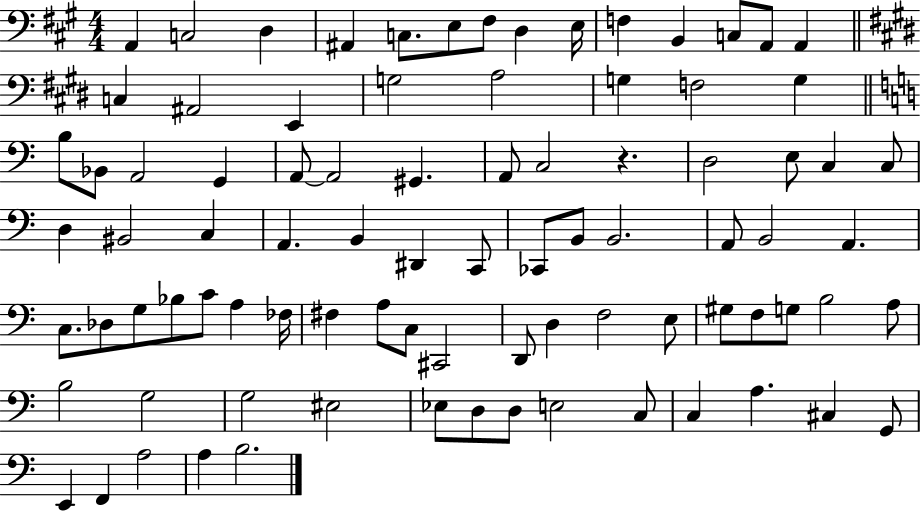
{
  \clef bass
  \numericTimeSignature
  \time 4/4
  \key a \major
  a,4 c2 d4 | ais,4 c8. e8 fis8 d4 e16 | f4 b,4 c8 a,8 a,4 | \bar "||" \break \key e \major c4 ais,2 e,4 | g2 a2 | g4 f2 g4 | \bar "||" \break \key a \minor b8 bes,8 a,2 g,4 | a,8~ a,2 gis,4. | a,8 c2 r4. | d2 e8 c4 c8 | \break d4 bis,2 c4 | a,4. b,4 dis,4 c,8 | ces,8 b,8 b,2. | a,8 b,2 a,4. | \break c8. des8 g8 bes8 c'8 a4 fes16 | fis4 a8 c8 cis,2 | d,8 d4 f2 e8 | gis8 f8 g8 b2 a8 | \break b2 g2 | g2 eis2 | ees8 d8 d8 e2 c8 | c4 a4. cis4 g,8 | \break e,4 f,4 a2 | a4 b2. | \bar "|."
}